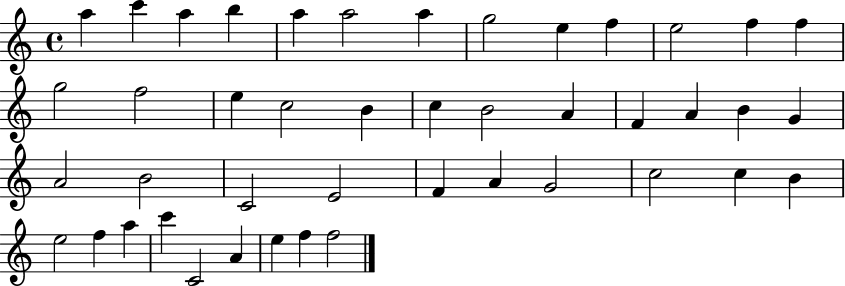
X:1
T:
M:C
L:1/8
K:C
a2 c'2 a2 b2 | a2 a4 a2 | g4 e2 f2 | e4 f2 f2 |
g4 f4 | e2 c4 B2 | c2 B4 A2 | F2 A2 B2 G2 |
A4 B4 | C4 E4 | F2 A2 G4 | c4 c2 B2 |
e4 f2 a2 | c'2 C4 A2 | e2 f2 f4 |]